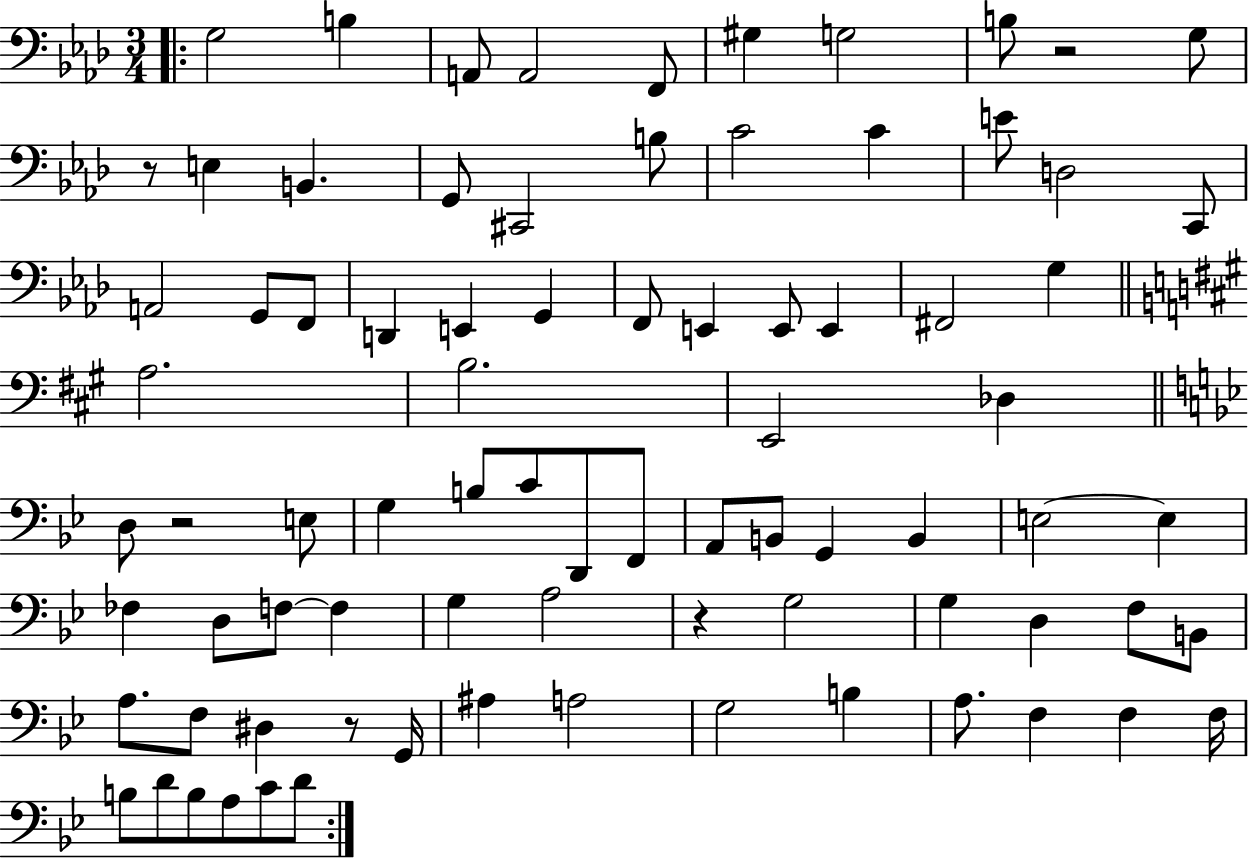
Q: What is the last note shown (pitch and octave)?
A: D4